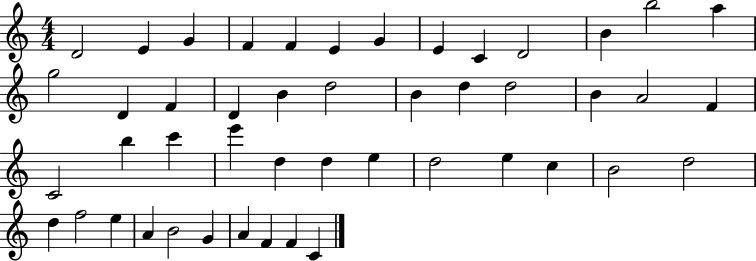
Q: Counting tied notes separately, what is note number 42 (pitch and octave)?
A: B4